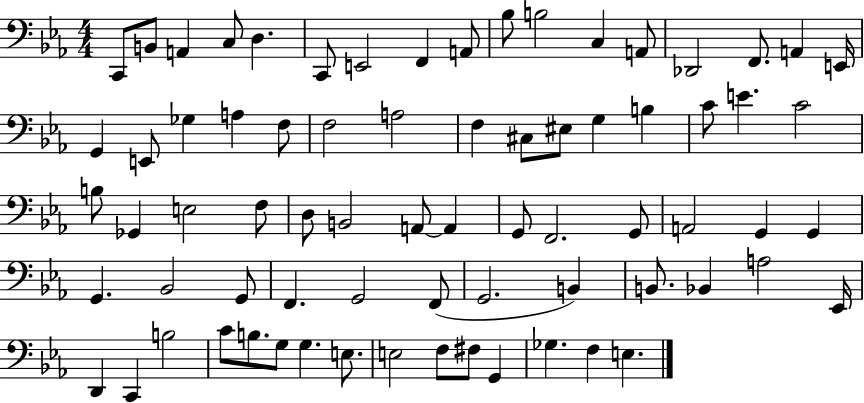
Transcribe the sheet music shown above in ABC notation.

X:1
T:
M:4/4
L:1/8
K:Eb clef=bass
C,, =B,, =A,,2 C, D,3 | C,, =E,,4 F,,2 =A,, | B, =B,4 C,2 =A,, | _D,,4 F,,3/2 =A,,2 =E,,/2 |
G,,2 =E,, _G,2 =A,2 F, | F,4 =A,4 | F,2 ^C, ^E, G,2 =B,2 | C =E3 C4 |
=B, _G,,2 =E,4 F, | D, =B,,4 =A,,- =A,,2 | G,, F,,6 G,, | =A,,4 G,,2 G,,2 |
G,,3 B,,4 G,, | F,,3 G,,4 (F,, | G,,6 =B,,2) | =B,,3/2 _B,,2 =A,4 E,,/2 |
D,,2 C,,2 =B,4 | C =B,3/2 G, G,3 =E,3/2 | =E,4 F, ^F, G,,2 | _G,3 F,2 =E,3 |]